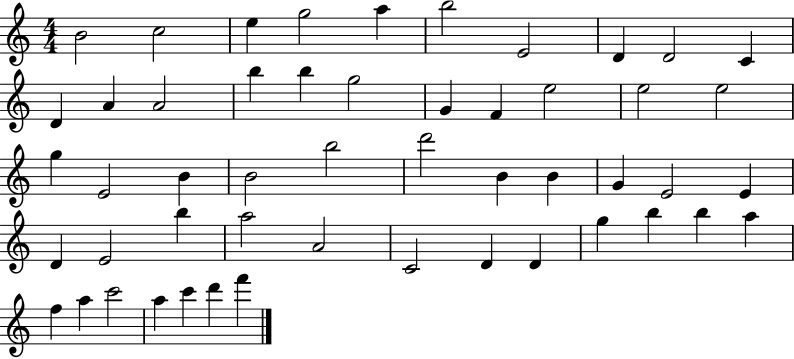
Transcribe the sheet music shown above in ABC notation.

X:1
T:
M:4/4
L:1/8
K:C
B4 c4 | e2 g4 a2 | b4 E4 | D2 D4 C2 |
D2 A2 A4 | b2 b2 g4 | G2 F2 e4 | e4 e4 |
g2 E4 B2 | B4 b4 | d'4 B2 B2 | G2 E4 E2 |
D2 E4 b2 | a4 A4 | C4 D2 D2 | g2 b2 b2 a2 |
f2 a2 c'4 | a2 c'2 d'2 f'2 |]